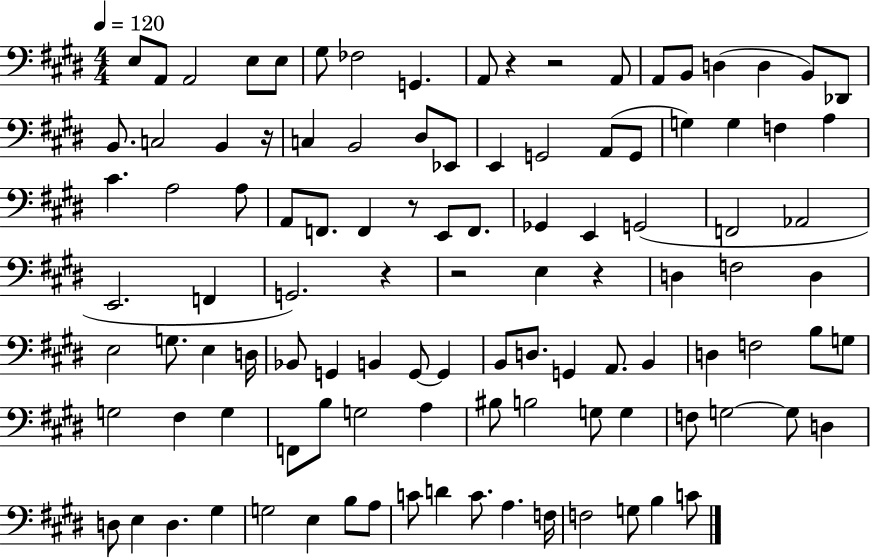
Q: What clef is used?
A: bass